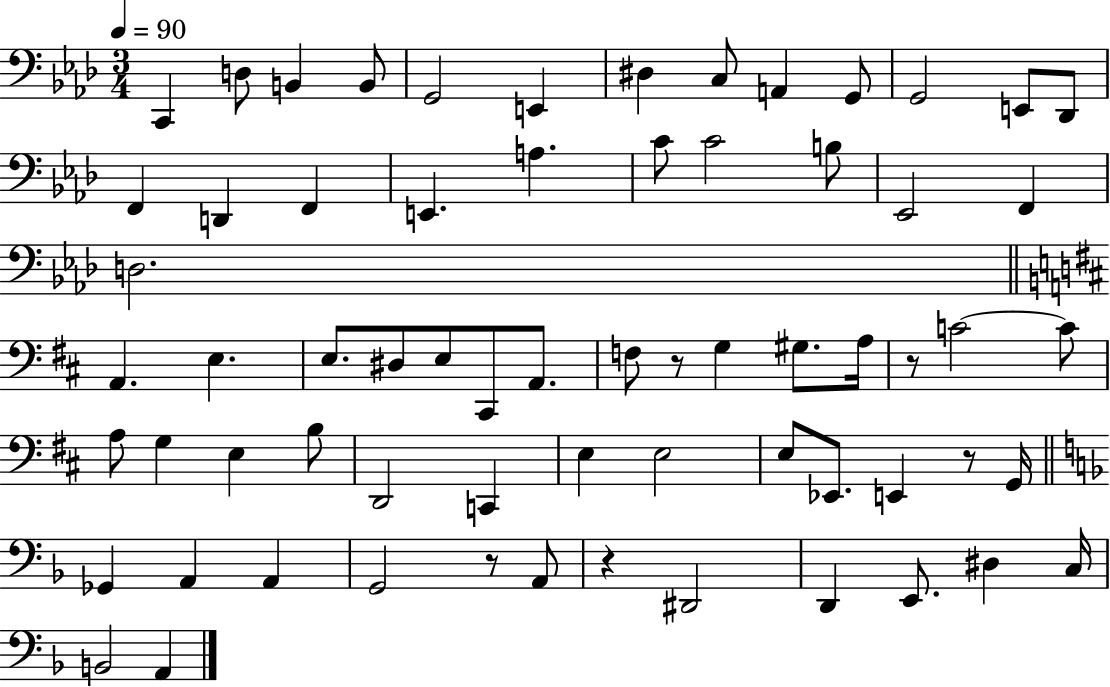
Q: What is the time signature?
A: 3/4